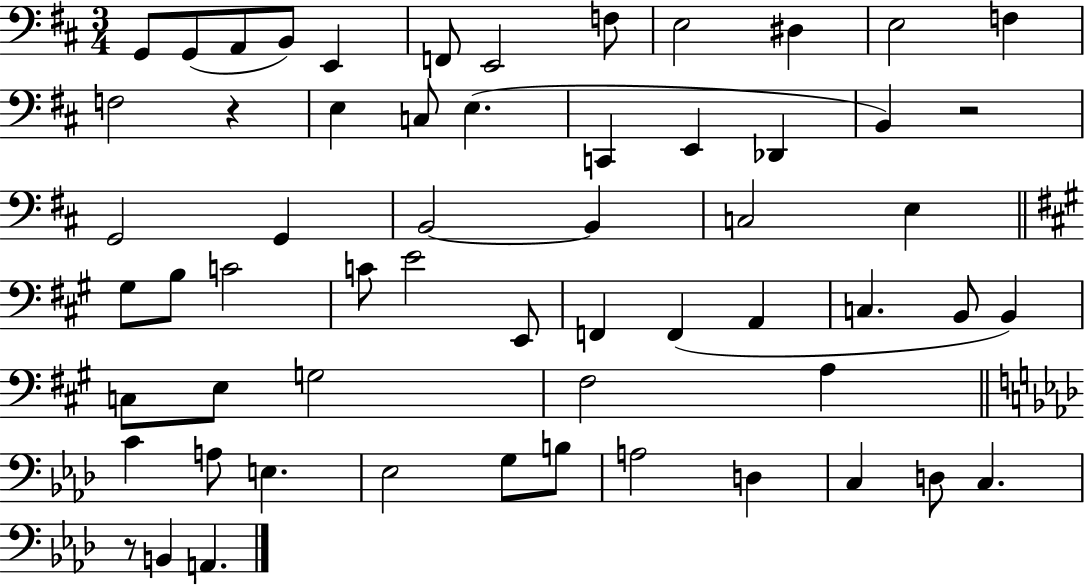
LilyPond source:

{
  \clef bass
  \numericTimeSignature
  \time 3/4
  \key d \major
  g,8 g,8( a,8 b,8) e,4 | f,8 e,2 f8 | e2 dis4 | e2 f4 | \break f2 r4 | e4 c8 e4.( | c,4 e,4 des,4 | b,4) r2 | \break g,2 g,4 | b,2~ b,4 | c2 e4 | \bar "||" \break \key a \major gis8 b8 c'2 | c'8 e'2 e,8 | f,4 f,4( a,4 | c4. b,8 b,4) | \break c8 e8 g2 | fis2 a4 | \bar "||" \break \key aes \major c'4 a8 e4. | ees2 g8 b8 | a2 d4 | c4 d8 c4. | \break r8 b,4 a,4. | \bar "|."
}